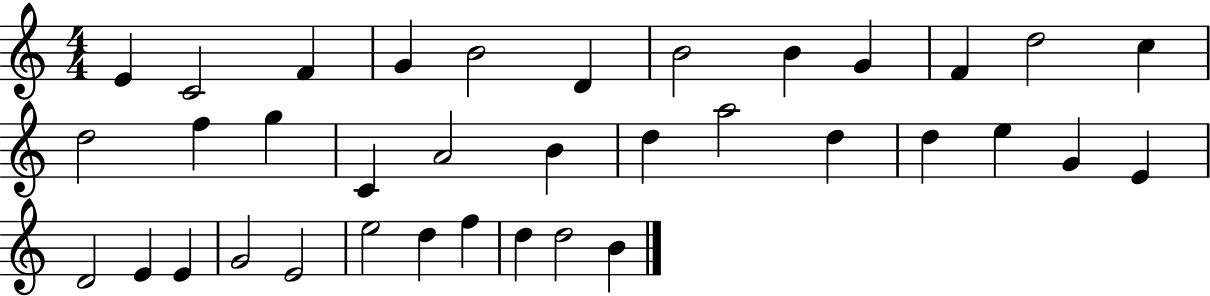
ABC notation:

X:1
T:
M:4/4
L:1/8
K:C
E2 C4 F2 | G2 B4 D2 | B4 B2 G2 | F2 d4 c2 |
d4 f2 g2 | C2 A4 B2 | d2 a4 d2 | d2 e2 G2 E2 |
D4 E2 E2 | G4 E4 | e4 d2 f2 | d2 d4 B2 |]